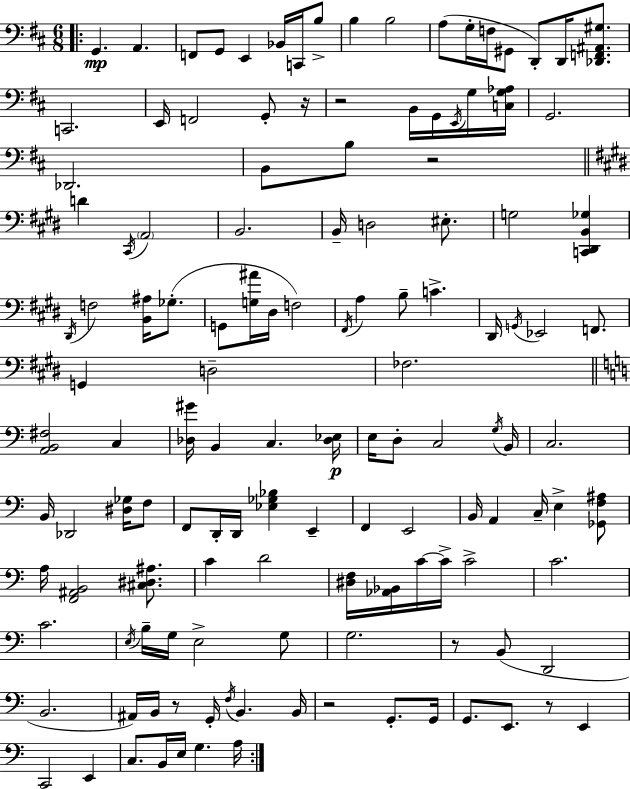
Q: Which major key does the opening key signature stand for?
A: D major